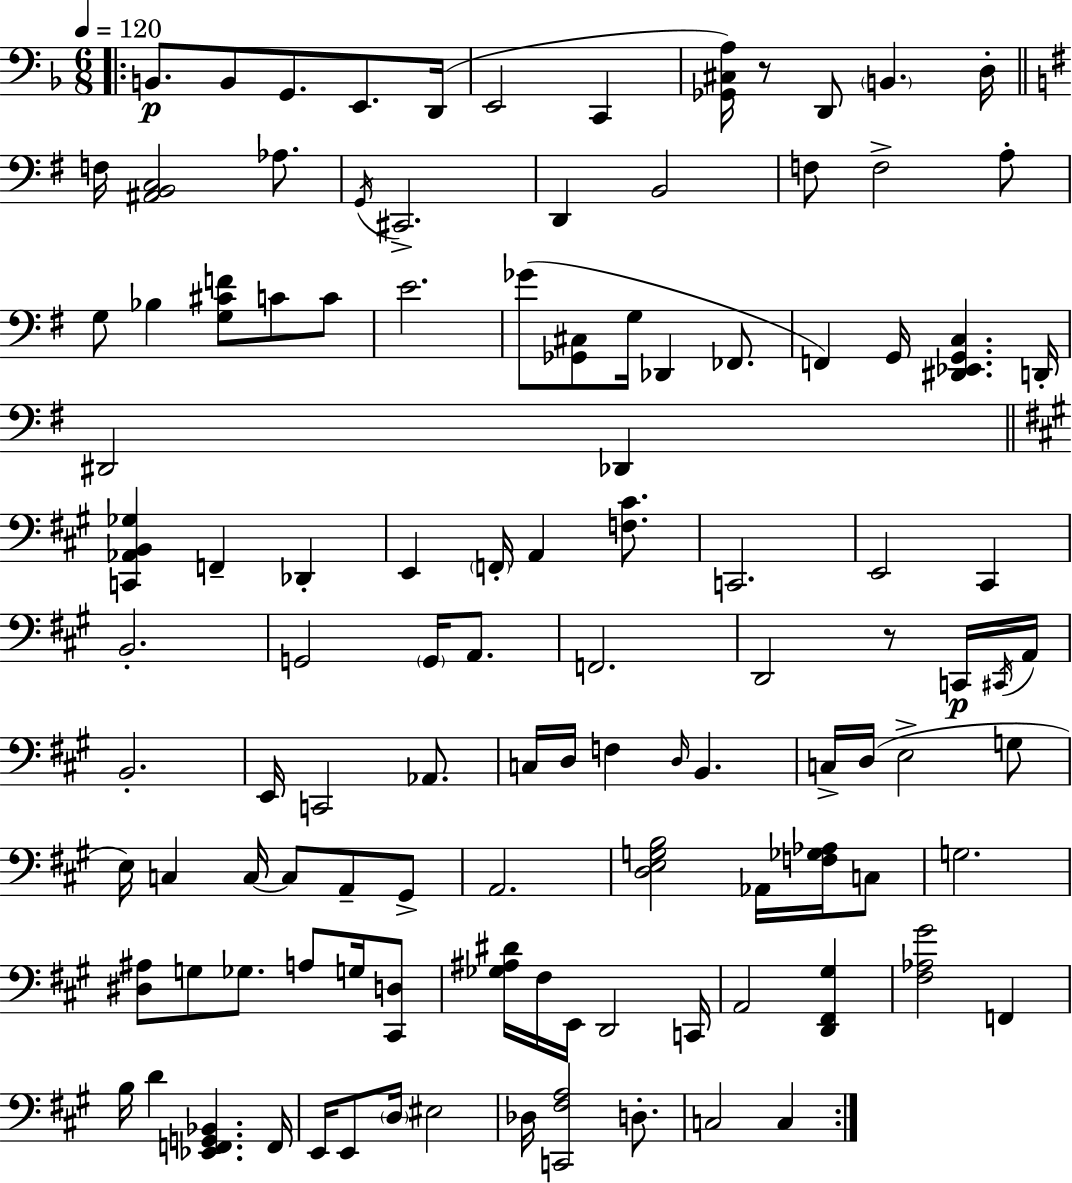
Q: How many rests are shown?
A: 2